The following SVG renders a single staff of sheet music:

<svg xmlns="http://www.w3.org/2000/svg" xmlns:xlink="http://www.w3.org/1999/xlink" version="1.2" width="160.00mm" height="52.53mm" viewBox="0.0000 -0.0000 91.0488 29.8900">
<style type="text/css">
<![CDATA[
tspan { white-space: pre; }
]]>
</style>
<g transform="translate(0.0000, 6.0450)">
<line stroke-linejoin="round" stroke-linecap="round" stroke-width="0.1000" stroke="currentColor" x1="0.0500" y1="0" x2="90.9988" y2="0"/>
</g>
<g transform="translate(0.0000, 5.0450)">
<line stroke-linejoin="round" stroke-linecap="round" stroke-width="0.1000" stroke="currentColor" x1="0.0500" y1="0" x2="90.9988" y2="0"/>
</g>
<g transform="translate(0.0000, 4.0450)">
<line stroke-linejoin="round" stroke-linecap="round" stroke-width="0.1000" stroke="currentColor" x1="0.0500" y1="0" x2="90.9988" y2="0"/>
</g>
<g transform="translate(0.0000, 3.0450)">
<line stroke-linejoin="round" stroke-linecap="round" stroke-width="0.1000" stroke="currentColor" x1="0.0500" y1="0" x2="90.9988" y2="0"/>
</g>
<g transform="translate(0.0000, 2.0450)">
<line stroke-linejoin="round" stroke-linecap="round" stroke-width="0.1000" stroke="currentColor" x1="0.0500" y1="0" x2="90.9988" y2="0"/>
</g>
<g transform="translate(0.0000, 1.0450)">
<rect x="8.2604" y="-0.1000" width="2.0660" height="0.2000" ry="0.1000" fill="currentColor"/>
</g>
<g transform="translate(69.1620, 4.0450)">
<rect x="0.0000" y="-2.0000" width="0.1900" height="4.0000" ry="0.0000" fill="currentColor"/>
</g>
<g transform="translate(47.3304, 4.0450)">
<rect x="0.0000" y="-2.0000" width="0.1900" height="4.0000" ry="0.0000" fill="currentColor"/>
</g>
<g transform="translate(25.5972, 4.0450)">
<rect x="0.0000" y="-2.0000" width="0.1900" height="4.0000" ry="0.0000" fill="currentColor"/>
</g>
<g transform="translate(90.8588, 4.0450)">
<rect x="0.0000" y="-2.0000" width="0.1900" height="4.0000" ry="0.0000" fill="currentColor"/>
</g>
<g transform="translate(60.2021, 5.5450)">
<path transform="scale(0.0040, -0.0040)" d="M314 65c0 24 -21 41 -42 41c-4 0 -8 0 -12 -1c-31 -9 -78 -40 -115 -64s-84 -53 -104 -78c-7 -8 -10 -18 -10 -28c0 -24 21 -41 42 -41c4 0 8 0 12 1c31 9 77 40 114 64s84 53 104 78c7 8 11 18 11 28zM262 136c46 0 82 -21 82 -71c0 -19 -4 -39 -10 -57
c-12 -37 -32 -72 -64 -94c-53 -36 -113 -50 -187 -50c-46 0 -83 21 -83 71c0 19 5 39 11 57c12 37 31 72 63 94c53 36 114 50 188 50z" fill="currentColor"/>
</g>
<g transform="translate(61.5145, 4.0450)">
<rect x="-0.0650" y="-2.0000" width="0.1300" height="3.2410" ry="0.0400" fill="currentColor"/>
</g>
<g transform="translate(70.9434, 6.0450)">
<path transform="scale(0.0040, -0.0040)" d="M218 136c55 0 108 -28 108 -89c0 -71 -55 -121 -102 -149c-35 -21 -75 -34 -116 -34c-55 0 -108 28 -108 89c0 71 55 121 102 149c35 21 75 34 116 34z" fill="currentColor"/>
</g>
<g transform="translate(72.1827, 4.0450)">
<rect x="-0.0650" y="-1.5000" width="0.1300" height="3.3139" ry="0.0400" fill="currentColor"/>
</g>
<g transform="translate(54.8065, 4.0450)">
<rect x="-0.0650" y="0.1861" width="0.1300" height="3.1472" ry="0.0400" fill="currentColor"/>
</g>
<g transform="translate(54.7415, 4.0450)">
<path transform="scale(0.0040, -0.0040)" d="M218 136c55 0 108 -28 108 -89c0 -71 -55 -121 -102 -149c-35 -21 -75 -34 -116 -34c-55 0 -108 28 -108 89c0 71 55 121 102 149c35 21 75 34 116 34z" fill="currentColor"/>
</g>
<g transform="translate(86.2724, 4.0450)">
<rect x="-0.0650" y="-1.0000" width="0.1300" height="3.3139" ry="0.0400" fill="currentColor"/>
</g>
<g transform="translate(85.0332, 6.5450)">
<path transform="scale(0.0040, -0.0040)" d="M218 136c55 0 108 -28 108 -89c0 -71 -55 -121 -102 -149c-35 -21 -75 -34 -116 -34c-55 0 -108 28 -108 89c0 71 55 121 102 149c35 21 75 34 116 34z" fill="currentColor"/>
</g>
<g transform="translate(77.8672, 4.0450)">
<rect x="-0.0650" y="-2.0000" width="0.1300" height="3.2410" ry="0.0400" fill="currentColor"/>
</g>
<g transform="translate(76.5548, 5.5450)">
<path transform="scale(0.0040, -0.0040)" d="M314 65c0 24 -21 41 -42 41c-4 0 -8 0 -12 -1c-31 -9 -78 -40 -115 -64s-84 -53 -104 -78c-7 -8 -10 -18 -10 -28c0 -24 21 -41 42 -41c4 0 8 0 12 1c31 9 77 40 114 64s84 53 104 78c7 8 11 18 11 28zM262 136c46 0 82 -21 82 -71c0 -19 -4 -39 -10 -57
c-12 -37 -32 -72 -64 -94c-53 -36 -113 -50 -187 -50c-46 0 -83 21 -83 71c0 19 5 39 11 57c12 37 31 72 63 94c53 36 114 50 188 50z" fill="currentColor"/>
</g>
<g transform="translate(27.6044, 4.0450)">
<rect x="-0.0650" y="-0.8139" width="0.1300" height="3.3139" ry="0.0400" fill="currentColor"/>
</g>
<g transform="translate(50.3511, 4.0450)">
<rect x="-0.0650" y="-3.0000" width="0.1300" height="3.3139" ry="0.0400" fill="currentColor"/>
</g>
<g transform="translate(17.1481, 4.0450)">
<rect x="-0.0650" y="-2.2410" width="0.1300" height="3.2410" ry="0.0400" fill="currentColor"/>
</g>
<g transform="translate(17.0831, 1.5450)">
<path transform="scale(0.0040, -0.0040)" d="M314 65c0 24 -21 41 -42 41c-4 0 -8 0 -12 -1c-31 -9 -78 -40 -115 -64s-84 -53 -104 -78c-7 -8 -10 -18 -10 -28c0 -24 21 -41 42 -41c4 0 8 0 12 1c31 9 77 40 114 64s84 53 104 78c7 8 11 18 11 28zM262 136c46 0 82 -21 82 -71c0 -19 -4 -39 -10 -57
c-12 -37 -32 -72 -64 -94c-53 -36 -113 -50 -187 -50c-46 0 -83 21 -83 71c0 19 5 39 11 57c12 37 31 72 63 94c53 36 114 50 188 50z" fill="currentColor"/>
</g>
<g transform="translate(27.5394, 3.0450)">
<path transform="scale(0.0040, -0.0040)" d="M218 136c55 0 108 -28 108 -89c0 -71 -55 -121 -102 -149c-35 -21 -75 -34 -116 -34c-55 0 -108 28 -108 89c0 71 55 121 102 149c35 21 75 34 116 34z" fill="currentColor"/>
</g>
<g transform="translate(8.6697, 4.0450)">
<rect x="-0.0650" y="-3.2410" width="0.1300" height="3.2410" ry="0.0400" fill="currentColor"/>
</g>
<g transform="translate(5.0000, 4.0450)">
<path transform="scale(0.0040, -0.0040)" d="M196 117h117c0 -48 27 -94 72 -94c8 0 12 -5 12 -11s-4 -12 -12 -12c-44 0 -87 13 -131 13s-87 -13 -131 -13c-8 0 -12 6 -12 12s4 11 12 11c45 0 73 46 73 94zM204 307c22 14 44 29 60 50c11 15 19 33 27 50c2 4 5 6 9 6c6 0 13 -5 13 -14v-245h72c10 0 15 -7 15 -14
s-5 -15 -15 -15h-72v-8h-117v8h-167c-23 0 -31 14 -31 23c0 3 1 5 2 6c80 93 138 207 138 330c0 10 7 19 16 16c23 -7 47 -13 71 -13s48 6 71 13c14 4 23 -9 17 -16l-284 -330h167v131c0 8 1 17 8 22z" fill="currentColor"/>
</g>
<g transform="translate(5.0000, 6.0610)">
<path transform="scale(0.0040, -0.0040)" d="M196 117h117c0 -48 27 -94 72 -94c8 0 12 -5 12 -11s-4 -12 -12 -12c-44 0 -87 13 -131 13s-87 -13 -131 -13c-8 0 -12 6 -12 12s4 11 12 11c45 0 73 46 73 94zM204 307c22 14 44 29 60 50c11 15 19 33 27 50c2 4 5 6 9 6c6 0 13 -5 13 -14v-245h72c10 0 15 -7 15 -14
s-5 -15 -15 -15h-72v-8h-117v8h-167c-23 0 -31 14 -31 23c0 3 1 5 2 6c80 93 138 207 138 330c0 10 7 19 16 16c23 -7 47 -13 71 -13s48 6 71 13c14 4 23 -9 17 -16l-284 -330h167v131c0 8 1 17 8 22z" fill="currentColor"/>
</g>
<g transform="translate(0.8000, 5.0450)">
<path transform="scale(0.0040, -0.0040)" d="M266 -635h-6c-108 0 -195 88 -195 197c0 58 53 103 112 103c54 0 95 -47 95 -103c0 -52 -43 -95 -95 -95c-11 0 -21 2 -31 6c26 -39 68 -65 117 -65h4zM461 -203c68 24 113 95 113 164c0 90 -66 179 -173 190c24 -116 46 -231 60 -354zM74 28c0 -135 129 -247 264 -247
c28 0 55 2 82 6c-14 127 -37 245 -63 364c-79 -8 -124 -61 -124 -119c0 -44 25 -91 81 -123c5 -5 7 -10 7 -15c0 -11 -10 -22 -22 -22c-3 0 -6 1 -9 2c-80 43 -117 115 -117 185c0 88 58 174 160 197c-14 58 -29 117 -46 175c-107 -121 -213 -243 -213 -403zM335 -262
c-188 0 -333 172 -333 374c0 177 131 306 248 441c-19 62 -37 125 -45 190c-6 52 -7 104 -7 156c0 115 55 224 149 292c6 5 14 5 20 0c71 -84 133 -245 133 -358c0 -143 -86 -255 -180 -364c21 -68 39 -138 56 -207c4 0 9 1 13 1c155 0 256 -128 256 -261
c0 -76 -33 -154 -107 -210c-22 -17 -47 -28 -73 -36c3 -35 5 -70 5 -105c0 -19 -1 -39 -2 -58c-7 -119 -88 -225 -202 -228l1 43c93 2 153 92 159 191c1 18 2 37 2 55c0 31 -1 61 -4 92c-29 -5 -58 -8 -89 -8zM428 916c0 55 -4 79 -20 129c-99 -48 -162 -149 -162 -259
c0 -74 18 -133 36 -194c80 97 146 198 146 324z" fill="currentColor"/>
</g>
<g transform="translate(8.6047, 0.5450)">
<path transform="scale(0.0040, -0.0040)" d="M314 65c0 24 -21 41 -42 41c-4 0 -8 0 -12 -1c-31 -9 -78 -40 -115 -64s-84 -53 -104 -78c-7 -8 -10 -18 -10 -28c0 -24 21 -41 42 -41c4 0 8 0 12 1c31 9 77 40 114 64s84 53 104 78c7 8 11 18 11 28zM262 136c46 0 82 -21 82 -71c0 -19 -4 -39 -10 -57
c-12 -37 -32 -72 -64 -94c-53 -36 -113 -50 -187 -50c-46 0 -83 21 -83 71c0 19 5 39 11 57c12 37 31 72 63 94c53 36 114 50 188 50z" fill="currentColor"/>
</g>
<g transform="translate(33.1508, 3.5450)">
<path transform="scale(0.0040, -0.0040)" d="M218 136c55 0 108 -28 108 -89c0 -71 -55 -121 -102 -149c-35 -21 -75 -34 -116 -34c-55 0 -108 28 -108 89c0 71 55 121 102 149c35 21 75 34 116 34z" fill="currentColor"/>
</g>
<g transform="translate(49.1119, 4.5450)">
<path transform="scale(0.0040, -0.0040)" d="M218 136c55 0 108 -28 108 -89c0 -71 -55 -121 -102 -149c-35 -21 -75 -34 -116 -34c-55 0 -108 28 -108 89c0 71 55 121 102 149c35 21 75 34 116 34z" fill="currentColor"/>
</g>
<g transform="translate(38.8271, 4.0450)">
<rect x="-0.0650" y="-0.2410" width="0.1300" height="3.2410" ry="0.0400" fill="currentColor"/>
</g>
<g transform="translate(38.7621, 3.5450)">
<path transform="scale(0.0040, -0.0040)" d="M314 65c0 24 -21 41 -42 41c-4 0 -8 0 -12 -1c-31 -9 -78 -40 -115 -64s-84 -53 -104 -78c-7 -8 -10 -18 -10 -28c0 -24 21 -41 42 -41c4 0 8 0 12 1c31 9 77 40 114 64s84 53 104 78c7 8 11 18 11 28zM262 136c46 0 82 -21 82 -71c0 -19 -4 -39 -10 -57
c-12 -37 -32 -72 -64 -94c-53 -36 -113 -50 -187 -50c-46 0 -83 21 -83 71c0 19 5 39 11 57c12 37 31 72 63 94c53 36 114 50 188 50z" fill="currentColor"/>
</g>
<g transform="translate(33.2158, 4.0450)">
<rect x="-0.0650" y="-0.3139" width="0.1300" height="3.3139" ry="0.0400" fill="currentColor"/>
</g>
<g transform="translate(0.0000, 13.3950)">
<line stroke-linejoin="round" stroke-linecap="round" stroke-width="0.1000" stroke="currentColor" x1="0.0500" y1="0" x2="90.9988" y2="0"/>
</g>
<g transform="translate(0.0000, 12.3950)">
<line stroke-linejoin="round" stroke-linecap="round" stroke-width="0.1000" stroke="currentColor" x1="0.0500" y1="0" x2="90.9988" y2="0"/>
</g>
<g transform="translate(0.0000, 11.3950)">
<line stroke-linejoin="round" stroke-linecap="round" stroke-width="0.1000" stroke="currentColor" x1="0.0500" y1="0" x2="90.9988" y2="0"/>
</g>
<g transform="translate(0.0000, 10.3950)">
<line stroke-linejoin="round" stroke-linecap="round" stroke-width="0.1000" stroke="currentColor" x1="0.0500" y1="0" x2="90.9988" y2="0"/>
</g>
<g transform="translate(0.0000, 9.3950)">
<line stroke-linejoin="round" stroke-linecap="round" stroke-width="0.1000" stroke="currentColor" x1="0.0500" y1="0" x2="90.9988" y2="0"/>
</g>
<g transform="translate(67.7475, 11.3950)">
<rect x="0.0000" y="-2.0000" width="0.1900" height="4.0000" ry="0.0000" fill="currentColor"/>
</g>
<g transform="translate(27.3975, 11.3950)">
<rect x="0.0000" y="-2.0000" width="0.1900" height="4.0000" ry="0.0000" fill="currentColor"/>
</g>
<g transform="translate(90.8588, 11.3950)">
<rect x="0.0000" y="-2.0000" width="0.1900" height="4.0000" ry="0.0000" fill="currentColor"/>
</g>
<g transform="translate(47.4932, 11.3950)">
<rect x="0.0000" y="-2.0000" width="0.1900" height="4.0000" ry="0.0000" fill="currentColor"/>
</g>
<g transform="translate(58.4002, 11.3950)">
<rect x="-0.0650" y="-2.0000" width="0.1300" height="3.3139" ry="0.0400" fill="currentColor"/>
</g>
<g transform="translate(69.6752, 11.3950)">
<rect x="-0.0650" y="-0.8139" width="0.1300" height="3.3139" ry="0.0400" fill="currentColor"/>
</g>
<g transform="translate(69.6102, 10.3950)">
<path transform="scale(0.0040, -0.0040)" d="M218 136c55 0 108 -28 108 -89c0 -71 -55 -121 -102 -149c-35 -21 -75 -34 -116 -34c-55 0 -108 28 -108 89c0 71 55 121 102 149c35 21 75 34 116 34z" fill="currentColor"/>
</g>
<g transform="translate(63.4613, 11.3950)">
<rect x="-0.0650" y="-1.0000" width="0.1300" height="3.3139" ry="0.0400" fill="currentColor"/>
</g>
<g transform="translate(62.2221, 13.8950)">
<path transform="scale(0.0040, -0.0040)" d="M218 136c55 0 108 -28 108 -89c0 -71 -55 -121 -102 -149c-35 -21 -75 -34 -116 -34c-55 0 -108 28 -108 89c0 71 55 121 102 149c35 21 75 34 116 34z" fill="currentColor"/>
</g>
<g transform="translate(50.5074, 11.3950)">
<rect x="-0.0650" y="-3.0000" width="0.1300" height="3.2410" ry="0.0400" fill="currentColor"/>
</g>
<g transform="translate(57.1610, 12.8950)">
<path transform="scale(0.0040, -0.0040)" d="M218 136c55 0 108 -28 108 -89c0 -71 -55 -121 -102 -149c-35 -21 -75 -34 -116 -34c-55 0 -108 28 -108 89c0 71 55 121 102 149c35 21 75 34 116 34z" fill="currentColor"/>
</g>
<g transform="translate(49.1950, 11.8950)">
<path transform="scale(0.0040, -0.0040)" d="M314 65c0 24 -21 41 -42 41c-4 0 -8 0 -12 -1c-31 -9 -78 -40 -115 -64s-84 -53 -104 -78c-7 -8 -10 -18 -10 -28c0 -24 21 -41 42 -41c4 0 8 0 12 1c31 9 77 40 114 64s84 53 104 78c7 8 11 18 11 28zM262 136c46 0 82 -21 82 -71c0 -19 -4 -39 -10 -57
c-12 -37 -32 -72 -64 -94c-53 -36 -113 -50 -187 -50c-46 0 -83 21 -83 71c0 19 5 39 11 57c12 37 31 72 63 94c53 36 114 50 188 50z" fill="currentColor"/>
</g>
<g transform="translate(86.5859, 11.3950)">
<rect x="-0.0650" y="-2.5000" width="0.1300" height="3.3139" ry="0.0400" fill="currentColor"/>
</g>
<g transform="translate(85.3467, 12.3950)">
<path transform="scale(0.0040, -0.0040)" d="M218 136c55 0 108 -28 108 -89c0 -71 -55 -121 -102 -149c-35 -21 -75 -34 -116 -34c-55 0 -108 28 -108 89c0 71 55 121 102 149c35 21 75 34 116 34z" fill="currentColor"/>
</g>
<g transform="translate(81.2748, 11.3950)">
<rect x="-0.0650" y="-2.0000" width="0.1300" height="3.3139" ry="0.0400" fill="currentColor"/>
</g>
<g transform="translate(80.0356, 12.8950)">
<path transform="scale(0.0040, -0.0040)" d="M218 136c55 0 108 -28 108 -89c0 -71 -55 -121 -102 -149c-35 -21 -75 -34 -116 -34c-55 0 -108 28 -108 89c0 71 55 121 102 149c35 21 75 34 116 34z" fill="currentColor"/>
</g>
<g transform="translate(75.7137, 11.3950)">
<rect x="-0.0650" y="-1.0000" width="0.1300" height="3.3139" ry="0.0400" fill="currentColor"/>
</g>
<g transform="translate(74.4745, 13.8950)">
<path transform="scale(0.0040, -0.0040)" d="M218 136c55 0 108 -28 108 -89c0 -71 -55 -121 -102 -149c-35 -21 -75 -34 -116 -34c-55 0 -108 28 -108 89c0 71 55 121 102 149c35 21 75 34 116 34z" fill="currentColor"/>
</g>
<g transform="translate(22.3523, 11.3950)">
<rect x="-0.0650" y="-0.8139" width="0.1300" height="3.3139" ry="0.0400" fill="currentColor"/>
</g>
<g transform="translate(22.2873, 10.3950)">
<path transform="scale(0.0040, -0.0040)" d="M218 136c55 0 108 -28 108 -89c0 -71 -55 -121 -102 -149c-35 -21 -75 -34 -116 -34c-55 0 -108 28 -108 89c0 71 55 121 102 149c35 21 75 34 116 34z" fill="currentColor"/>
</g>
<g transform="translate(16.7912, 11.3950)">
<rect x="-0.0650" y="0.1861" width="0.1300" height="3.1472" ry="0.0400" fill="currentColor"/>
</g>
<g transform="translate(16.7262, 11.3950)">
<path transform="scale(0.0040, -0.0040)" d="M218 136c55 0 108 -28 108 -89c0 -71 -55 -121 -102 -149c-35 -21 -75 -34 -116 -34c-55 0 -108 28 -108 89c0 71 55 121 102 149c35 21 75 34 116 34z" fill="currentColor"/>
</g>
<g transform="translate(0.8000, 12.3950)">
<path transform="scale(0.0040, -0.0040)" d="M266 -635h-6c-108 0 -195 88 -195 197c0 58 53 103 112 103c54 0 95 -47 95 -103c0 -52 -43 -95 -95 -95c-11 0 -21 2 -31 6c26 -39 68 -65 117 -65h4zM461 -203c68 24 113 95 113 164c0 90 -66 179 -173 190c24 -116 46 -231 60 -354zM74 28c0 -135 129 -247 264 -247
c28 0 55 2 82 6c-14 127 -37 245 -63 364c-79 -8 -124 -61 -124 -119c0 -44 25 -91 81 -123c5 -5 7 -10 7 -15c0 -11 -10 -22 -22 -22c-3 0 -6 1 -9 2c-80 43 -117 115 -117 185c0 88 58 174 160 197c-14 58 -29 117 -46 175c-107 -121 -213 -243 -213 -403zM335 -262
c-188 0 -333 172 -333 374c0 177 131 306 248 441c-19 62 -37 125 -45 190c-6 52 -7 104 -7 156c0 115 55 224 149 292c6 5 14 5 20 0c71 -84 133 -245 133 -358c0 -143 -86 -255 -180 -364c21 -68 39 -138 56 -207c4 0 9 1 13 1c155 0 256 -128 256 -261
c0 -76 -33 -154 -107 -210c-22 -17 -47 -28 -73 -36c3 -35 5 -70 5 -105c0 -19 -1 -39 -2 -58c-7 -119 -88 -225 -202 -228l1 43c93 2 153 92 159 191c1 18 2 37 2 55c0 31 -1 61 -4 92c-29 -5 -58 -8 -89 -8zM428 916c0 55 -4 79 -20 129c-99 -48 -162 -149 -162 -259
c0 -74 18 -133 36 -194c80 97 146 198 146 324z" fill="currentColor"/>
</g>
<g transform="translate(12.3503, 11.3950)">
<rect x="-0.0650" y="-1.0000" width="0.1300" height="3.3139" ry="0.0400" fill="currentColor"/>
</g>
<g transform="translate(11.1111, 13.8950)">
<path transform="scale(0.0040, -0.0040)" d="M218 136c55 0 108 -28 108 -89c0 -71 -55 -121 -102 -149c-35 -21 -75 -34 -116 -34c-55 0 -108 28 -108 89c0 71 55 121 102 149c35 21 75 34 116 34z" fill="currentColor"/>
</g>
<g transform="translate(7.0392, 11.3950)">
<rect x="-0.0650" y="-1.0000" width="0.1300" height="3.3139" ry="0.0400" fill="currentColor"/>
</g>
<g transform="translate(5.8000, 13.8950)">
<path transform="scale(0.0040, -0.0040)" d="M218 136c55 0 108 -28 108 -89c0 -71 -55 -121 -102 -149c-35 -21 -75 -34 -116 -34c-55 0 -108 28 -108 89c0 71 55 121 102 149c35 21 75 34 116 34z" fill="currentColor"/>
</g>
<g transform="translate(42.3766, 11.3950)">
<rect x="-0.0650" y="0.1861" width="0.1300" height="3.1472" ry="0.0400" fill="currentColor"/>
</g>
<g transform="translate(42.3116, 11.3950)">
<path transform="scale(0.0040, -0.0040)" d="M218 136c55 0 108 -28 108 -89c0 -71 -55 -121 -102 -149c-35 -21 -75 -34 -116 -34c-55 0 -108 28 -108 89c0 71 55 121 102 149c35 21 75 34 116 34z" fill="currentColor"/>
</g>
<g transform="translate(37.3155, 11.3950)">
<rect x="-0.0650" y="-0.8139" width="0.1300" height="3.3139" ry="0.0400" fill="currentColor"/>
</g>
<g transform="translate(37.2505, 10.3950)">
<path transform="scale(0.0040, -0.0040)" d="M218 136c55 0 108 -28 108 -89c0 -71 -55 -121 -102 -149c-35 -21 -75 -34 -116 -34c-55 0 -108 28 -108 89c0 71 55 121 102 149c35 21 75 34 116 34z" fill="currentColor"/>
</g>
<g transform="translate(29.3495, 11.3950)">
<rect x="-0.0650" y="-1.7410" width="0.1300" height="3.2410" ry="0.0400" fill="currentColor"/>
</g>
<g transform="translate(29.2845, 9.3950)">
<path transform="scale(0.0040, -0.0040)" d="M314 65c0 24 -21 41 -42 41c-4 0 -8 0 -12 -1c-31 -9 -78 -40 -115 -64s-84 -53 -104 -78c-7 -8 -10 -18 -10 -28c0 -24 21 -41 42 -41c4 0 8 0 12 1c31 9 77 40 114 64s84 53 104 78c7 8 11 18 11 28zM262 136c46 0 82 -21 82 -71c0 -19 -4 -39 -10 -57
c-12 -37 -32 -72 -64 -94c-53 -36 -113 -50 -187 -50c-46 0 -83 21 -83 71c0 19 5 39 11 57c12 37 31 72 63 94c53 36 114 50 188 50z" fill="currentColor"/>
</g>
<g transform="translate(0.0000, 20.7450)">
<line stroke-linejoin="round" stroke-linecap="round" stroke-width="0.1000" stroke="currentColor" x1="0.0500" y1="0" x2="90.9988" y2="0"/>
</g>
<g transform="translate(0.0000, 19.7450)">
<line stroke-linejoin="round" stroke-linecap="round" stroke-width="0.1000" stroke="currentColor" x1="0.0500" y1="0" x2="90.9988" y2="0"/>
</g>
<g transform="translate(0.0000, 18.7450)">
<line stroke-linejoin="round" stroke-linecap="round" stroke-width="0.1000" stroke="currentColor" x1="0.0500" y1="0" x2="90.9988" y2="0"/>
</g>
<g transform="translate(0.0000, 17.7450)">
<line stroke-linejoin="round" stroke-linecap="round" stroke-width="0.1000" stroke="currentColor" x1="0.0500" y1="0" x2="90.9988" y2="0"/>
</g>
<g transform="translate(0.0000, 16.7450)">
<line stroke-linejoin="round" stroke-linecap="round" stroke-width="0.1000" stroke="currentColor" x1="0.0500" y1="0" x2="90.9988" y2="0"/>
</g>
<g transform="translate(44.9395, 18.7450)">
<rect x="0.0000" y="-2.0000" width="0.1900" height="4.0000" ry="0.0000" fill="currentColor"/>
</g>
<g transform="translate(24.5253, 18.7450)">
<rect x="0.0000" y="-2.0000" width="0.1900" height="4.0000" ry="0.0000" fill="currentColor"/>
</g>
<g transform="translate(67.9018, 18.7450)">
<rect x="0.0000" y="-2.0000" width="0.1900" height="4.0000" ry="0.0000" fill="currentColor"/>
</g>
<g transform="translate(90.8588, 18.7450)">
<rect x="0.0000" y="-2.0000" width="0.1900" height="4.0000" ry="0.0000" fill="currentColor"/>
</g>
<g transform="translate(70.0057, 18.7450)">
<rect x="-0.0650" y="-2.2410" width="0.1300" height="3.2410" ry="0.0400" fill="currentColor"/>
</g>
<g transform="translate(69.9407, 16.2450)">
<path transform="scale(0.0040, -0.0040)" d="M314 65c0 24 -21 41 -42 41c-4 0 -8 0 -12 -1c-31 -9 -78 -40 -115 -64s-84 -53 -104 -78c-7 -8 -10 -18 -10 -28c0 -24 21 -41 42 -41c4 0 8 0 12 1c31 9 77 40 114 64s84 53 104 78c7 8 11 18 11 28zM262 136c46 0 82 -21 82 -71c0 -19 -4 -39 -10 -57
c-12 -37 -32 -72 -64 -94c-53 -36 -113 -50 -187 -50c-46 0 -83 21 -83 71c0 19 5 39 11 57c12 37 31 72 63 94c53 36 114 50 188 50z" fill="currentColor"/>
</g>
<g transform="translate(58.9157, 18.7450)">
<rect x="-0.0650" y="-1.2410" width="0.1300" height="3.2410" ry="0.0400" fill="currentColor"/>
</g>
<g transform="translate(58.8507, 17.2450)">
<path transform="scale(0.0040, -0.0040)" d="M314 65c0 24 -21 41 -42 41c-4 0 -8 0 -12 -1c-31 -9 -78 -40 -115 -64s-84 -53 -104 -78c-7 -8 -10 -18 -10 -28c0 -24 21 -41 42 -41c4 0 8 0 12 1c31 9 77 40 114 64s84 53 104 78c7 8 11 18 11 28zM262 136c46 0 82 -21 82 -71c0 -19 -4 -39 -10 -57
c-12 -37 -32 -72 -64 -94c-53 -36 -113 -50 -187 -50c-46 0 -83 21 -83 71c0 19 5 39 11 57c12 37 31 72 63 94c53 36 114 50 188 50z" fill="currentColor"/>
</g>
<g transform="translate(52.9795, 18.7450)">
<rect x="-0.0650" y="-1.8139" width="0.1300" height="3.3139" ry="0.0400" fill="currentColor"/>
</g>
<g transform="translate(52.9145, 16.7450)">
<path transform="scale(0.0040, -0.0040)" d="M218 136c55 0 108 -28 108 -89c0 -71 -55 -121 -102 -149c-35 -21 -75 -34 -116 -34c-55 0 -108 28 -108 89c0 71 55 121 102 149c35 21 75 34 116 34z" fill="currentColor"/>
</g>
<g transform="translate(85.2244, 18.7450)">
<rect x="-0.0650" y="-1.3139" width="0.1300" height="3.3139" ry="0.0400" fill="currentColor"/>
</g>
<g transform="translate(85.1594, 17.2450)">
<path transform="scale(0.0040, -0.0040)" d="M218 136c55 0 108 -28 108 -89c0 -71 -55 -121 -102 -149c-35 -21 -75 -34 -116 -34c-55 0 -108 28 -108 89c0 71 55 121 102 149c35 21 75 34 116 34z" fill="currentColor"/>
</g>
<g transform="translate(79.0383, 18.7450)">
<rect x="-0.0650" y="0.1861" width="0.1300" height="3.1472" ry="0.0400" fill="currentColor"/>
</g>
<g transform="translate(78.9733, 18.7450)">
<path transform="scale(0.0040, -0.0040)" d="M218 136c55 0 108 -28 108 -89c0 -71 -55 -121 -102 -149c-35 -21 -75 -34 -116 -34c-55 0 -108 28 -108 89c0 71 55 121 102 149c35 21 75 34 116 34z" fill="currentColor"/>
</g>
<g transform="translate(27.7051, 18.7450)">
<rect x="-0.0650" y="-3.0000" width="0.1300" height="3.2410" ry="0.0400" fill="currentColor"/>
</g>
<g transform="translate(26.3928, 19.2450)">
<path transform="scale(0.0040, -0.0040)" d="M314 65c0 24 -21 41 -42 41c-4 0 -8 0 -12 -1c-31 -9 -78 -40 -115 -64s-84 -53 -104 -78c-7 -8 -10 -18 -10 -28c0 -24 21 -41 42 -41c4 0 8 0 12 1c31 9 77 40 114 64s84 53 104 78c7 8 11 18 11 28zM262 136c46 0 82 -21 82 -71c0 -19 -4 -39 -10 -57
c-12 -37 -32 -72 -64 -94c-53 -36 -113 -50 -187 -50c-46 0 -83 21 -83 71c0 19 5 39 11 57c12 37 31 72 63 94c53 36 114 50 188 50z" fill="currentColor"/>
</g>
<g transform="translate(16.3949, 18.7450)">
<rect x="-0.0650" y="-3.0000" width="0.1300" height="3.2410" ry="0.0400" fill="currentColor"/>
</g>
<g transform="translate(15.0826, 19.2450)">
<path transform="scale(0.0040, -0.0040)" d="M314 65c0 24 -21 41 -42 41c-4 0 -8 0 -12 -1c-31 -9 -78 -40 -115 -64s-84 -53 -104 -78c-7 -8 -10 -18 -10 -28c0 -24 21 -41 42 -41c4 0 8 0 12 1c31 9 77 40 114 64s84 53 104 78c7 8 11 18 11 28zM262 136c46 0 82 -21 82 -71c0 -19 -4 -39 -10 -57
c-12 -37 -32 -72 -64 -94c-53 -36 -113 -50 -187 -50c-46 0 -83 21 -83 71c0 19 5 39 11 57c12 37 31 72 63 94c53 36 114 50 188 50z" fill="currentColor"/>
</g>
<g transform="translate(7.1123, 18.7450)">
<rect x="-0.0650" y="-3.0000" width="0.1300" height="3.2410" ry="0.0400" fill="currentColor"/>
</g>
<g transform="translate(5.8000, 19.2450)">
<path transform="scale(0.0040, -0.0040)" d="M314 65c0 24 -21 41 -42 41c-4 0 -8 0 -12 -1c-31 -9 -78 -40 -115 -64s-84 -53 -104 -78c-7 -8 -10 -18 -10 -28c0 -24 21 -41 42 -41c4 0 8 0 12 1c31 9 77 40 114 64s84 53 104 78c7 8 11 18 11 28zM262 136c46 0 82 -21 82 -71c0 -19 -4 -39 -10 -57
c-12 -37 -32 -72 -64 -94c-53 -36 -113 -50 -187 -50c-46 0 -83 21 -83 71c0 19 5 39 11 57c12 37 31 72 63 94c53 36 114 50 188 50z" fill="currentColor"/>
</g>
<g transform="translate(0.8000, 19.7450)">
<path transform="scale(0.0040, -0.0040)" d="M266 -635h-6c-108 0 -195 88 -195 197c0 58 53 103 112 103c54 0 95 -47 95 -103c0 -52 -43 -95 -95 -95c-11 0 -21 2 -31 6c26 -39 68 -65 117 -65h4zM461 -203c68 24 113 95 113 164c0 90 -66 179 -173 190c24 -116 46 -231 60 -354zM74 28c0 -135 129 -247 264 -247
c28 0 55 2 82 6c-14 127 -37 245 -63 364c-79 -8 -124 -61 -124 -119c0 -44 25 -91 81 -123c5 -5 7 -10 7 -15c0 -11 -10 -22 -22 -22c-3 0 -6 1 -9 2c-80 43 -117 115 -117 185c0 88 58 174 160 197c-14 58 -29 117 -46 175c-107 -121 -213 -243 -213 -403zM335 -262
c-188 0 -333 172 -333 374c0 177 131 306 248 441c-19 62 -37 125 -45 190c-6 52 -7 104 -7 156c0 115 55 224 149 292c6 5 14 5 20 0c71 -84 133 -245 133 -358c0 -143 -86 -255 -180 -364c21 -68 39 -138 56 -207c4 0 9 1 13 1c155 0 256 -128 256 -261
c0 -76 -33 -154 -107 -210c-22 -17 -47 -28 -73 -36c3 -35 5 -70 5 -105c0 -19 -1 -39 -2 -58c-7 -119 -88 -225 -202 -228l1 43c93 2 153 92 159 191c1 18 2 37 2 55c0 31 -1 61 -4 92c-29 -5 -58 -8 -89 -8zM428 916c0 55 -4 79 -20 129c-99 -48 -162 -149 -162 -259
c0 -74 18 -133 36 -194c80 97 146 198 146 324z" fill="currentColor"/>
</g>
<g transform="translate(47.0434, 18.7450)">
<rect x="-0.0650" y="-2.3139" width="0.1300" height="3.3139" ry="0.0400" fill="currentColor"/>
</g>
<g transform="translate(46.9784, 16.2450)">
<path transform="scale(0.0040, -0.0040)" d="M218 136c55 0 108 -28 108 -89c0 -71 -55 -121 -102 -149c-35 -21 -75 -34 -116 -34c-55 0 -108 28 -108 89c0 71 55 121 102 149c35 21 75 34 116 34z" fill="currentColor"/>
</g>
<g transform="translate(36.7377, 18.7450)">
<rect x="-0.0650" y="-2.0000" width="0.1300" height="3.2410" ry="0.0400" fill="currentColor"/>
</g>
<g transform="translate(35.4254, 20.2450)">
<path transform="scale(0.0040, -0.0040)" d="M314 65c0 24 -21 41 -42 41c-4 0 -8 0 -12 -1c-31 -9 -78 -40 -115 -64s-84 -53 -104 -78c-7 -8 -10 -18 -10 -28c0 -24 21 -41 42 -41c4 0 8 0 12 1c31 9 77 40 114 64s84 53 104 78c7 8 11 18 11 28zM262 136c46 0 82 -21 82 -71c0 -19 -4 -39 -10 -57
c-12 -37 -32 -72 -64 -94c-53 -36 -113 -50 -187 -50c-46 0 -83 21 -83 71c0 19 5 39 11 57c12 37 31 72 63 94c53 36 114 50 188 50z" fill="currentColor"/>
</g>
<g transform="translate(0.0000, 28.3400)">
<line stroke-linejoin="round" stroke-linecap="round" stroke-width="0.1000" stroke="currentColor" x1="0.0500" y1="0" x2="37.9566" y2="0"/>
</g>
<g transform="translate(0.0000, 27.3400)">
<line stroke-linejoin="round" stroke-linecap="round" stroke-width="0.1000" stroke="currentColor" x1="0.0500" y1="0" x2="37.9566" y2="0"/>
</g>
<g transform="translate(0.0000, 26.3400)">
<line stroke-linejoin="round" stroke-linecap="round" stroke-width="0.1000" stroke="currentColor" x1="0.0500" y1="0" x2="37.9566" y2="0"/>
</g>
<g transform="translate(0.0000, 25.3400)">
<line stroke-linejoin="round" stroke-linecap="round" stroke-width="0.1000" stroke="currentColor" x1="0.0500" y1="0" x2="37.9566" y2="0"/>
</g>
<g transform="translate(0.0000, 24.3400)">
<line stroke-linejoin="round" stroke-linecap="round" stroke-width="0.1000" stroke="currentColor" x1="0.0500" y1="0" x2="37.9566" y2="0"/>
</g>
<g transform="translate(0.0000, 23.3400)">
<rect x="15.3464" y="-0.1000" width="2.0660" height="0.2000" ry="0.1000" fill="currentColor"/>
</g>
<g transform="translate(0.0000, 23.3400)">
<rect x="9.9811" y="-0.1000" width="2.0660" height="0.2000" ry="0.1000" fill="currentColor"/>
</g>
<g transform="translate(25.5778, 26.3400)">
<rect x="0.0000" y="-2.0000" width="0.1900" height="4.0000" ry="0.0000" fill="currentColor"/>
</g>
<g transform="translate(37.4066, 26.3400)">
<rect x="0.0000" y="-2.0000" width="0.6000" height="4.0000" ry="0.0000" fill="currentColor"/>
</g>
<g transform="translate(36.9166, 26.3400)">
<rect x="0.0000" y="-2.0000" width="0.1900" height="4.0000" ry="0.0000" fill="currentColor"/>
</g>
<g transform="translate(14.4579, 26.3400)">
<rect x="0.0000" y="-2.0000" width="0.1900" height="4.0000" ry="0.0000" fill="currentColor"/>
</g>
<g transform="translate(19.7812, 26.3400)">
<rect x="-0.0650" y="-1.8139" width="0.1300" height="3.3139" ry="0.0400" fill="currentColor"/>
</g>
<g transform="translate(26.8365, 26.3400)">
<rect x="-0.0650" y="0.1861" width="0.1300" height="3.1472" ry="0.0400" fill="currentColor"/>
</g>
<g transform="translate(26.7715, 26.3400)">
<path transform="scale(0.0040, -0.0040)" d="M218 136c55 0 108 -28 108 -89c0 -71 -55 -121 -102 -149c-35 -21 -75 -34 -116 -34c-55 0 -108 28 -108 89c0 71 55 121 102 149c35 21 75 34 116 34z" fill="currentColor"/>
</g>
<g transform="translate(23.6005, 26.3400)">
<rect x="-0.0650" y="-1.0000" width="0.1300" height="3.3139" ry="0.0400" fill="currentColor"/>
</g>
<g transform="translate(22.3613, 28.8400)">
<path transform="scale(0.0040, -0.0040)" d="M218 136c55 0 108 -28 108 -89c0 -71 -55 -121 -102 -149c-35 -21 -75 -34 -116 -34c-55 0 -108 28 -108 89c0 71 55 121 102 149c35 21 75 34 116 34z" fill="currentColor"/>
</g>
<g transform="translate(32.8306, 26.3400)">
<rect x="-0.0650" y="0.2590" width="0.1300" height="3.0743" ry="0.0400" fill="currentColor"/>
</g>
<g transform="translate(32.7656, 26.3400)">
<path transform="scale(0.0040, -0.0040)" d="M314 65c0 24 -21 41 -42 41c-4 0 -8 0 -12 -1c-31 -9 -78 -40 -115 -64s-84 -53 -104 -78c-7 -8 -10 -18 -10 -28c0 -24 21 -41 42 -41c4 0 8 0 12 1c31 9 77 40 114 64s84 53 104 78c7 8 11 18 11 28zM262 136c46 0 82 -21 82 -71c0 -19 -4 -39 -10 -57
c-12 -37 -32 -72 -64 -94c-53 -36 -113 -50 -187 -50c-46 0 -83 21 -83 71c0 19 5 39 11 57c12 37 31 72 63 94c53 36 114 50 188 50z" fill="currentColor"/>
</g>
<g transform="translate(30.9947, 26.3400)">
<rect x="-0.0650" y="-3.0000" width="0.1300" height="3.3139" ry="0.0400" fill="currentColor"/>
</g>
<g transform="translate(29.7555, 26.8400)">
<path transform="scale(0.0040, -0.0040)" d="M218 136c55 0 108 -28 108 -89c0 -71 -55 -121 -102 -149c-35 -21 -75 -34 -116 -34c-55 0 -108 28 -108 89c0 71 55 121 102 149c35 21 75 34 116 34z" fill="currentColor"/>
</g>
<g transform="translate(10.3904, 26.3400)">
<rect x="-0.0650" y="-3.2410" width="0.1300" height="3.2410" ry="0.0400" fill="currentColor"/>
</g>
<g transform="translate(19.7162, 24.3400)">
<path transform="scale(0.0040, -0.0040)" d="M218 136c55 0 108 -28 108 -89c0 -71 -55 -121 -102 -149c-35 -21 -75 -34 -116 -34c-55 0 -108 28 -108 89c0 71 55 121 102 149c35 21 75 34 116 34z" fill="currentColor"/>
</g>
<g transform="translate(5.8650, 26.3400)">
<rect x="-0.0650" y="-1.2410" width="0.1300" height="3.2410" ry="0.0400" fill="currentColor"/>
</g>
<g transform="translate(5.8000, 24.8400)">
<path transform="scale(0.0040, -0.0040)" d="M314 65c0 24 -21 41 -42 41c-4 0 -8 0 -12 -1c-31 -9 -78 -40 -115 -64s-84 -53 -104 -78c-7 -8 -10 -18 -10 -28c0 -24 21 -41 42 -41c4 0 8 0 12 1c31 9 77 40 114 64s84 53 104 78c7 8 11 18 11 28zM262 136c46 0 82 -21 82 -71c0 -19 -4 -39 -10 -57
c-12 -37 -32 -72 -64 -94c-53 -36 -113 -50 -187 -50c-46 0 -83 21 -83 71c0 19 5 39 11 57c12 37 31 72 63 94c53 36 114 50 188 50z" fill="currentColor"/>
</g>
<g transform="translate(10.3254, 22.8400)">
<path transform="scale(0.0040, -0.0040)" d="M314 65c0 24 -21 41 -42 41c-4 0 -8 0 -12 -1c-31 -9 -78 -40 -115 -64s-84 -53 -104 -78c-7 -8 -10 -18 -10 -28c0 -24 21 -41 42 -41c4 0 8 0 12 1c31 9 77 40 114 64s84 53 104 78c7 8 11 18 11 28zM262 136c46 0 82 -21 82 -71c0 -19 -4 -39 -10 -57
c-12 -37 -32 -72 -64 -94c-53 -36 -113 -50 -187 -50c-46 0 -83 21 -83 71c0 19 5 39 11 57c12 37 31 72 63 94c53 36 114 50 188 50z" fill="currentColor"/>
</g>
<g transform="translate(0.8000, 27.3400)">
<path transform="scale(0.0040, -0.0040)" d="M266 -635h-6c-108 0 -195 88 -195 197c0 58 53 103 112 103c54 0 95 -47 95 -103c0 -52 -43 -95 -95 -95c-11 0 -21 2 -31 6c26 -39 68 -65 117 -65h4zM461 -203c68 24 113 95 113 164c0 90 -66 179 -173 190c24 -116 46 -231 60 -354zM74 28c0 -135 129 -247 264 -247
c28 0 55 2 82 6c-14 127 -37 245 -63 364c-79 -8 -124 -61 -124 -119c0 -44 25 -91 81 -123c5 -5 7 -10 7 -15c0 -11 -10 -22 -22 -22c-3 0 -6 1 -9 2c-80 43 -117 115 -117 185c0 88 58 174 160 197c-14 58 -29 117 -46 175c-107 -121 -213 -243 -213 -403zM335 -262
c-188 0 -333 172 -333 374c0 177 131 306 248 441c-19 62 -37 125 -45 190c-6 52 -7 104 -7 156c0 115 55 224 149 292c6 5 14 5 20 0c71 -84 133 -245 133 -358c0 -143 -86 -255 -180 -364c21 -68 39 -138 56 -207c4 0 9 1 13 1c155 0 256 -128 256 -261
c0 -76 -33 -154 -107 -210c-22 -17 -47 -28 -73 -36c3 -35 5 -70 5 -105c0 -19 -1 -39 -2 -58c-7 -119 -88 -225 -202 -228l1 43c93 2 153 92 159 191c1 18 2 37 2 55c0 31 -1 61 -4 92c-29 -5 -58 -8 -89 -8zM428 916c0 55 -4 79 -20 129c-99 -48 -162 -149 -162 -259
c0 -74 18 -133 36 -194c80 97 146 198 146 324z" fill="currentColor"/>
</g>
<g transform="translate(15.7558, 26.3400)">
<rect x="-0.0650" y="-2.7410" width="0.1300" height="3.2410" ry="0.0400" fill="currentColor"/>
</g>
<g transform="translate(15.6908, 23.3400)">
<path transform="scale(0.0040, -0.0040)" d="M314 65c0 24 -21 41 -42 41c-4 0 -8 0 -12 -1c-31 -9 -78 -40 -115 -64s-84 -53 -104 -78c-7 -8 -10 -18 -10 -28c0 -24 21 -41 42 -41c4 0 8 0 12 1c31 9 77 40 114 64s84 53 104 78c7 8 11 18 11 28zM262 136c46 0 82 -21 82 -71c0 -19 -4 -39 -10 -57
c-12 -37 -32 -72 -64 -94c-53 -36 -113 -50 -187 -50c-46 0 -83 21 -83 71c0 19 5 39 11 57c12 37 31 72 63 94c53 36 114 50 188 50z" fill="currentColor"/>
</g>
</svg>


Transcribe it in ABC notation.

X:1
T:
M:4/4
L:1/8
K:C
b4 g4 | d2 c2 c4 | A2 B2 F4 | E2 F4 D2 |
D2 D2 B2 d2 | f4 d2 B2 | A4 F2 D2 | d2 D2 F2 G2 |
A4 A4 | A4 F4 | g2 f2 e4 | g4 B2 e2 |
e4 b4 | a4 f2 D2 | B2 A2 B4 |]